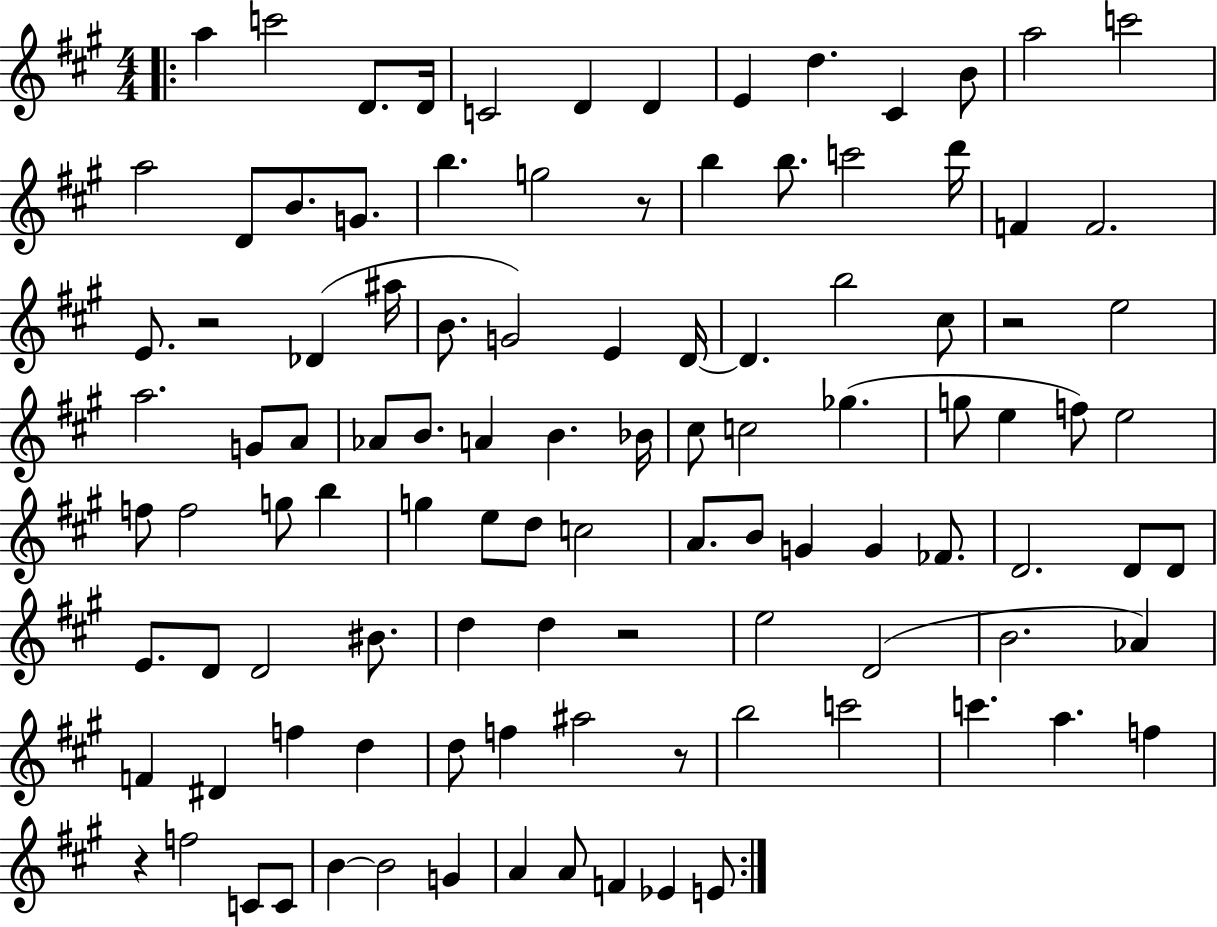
X:1
T:
M:4/4
L:1/8
K:A
|: a2 =c'4 D3/2 D/2 | =C4 D2 D2 | E2 d3 C2 B | a4 =c'4 |
a4 D B3/2 =G3/2 | b3 =g4 z | b2 b3/2 =c'4 d'/2 | =F2 =F6 |
E3/2 z4 (_D2 ^a/2 | B3/2 =G4) E2 D/2- | D3 b4 c | z4 e4 |
a6 =G A | _A B3/2 =A2 B3 _B/2 | c =c4 (_g3 | =g e2 =f) e4 |
=f =f4 =g b2 | =g2 e d =c4 | A3/2 B =G2 =G2 _F3/2 | D6 D D |
E3/2 D D4 ^B3/2 | d2 d2 z4 | e4 (D4 | B6 _A2) |
=F2 ^D2 =f2 =d2 | d =f2 ^a4 z | b4 =c'4 | =c'3 a3 =f2 |
z2 =f4 =C =C | B2- B4 =G2 | A2 A =F2 _E2 =E :|